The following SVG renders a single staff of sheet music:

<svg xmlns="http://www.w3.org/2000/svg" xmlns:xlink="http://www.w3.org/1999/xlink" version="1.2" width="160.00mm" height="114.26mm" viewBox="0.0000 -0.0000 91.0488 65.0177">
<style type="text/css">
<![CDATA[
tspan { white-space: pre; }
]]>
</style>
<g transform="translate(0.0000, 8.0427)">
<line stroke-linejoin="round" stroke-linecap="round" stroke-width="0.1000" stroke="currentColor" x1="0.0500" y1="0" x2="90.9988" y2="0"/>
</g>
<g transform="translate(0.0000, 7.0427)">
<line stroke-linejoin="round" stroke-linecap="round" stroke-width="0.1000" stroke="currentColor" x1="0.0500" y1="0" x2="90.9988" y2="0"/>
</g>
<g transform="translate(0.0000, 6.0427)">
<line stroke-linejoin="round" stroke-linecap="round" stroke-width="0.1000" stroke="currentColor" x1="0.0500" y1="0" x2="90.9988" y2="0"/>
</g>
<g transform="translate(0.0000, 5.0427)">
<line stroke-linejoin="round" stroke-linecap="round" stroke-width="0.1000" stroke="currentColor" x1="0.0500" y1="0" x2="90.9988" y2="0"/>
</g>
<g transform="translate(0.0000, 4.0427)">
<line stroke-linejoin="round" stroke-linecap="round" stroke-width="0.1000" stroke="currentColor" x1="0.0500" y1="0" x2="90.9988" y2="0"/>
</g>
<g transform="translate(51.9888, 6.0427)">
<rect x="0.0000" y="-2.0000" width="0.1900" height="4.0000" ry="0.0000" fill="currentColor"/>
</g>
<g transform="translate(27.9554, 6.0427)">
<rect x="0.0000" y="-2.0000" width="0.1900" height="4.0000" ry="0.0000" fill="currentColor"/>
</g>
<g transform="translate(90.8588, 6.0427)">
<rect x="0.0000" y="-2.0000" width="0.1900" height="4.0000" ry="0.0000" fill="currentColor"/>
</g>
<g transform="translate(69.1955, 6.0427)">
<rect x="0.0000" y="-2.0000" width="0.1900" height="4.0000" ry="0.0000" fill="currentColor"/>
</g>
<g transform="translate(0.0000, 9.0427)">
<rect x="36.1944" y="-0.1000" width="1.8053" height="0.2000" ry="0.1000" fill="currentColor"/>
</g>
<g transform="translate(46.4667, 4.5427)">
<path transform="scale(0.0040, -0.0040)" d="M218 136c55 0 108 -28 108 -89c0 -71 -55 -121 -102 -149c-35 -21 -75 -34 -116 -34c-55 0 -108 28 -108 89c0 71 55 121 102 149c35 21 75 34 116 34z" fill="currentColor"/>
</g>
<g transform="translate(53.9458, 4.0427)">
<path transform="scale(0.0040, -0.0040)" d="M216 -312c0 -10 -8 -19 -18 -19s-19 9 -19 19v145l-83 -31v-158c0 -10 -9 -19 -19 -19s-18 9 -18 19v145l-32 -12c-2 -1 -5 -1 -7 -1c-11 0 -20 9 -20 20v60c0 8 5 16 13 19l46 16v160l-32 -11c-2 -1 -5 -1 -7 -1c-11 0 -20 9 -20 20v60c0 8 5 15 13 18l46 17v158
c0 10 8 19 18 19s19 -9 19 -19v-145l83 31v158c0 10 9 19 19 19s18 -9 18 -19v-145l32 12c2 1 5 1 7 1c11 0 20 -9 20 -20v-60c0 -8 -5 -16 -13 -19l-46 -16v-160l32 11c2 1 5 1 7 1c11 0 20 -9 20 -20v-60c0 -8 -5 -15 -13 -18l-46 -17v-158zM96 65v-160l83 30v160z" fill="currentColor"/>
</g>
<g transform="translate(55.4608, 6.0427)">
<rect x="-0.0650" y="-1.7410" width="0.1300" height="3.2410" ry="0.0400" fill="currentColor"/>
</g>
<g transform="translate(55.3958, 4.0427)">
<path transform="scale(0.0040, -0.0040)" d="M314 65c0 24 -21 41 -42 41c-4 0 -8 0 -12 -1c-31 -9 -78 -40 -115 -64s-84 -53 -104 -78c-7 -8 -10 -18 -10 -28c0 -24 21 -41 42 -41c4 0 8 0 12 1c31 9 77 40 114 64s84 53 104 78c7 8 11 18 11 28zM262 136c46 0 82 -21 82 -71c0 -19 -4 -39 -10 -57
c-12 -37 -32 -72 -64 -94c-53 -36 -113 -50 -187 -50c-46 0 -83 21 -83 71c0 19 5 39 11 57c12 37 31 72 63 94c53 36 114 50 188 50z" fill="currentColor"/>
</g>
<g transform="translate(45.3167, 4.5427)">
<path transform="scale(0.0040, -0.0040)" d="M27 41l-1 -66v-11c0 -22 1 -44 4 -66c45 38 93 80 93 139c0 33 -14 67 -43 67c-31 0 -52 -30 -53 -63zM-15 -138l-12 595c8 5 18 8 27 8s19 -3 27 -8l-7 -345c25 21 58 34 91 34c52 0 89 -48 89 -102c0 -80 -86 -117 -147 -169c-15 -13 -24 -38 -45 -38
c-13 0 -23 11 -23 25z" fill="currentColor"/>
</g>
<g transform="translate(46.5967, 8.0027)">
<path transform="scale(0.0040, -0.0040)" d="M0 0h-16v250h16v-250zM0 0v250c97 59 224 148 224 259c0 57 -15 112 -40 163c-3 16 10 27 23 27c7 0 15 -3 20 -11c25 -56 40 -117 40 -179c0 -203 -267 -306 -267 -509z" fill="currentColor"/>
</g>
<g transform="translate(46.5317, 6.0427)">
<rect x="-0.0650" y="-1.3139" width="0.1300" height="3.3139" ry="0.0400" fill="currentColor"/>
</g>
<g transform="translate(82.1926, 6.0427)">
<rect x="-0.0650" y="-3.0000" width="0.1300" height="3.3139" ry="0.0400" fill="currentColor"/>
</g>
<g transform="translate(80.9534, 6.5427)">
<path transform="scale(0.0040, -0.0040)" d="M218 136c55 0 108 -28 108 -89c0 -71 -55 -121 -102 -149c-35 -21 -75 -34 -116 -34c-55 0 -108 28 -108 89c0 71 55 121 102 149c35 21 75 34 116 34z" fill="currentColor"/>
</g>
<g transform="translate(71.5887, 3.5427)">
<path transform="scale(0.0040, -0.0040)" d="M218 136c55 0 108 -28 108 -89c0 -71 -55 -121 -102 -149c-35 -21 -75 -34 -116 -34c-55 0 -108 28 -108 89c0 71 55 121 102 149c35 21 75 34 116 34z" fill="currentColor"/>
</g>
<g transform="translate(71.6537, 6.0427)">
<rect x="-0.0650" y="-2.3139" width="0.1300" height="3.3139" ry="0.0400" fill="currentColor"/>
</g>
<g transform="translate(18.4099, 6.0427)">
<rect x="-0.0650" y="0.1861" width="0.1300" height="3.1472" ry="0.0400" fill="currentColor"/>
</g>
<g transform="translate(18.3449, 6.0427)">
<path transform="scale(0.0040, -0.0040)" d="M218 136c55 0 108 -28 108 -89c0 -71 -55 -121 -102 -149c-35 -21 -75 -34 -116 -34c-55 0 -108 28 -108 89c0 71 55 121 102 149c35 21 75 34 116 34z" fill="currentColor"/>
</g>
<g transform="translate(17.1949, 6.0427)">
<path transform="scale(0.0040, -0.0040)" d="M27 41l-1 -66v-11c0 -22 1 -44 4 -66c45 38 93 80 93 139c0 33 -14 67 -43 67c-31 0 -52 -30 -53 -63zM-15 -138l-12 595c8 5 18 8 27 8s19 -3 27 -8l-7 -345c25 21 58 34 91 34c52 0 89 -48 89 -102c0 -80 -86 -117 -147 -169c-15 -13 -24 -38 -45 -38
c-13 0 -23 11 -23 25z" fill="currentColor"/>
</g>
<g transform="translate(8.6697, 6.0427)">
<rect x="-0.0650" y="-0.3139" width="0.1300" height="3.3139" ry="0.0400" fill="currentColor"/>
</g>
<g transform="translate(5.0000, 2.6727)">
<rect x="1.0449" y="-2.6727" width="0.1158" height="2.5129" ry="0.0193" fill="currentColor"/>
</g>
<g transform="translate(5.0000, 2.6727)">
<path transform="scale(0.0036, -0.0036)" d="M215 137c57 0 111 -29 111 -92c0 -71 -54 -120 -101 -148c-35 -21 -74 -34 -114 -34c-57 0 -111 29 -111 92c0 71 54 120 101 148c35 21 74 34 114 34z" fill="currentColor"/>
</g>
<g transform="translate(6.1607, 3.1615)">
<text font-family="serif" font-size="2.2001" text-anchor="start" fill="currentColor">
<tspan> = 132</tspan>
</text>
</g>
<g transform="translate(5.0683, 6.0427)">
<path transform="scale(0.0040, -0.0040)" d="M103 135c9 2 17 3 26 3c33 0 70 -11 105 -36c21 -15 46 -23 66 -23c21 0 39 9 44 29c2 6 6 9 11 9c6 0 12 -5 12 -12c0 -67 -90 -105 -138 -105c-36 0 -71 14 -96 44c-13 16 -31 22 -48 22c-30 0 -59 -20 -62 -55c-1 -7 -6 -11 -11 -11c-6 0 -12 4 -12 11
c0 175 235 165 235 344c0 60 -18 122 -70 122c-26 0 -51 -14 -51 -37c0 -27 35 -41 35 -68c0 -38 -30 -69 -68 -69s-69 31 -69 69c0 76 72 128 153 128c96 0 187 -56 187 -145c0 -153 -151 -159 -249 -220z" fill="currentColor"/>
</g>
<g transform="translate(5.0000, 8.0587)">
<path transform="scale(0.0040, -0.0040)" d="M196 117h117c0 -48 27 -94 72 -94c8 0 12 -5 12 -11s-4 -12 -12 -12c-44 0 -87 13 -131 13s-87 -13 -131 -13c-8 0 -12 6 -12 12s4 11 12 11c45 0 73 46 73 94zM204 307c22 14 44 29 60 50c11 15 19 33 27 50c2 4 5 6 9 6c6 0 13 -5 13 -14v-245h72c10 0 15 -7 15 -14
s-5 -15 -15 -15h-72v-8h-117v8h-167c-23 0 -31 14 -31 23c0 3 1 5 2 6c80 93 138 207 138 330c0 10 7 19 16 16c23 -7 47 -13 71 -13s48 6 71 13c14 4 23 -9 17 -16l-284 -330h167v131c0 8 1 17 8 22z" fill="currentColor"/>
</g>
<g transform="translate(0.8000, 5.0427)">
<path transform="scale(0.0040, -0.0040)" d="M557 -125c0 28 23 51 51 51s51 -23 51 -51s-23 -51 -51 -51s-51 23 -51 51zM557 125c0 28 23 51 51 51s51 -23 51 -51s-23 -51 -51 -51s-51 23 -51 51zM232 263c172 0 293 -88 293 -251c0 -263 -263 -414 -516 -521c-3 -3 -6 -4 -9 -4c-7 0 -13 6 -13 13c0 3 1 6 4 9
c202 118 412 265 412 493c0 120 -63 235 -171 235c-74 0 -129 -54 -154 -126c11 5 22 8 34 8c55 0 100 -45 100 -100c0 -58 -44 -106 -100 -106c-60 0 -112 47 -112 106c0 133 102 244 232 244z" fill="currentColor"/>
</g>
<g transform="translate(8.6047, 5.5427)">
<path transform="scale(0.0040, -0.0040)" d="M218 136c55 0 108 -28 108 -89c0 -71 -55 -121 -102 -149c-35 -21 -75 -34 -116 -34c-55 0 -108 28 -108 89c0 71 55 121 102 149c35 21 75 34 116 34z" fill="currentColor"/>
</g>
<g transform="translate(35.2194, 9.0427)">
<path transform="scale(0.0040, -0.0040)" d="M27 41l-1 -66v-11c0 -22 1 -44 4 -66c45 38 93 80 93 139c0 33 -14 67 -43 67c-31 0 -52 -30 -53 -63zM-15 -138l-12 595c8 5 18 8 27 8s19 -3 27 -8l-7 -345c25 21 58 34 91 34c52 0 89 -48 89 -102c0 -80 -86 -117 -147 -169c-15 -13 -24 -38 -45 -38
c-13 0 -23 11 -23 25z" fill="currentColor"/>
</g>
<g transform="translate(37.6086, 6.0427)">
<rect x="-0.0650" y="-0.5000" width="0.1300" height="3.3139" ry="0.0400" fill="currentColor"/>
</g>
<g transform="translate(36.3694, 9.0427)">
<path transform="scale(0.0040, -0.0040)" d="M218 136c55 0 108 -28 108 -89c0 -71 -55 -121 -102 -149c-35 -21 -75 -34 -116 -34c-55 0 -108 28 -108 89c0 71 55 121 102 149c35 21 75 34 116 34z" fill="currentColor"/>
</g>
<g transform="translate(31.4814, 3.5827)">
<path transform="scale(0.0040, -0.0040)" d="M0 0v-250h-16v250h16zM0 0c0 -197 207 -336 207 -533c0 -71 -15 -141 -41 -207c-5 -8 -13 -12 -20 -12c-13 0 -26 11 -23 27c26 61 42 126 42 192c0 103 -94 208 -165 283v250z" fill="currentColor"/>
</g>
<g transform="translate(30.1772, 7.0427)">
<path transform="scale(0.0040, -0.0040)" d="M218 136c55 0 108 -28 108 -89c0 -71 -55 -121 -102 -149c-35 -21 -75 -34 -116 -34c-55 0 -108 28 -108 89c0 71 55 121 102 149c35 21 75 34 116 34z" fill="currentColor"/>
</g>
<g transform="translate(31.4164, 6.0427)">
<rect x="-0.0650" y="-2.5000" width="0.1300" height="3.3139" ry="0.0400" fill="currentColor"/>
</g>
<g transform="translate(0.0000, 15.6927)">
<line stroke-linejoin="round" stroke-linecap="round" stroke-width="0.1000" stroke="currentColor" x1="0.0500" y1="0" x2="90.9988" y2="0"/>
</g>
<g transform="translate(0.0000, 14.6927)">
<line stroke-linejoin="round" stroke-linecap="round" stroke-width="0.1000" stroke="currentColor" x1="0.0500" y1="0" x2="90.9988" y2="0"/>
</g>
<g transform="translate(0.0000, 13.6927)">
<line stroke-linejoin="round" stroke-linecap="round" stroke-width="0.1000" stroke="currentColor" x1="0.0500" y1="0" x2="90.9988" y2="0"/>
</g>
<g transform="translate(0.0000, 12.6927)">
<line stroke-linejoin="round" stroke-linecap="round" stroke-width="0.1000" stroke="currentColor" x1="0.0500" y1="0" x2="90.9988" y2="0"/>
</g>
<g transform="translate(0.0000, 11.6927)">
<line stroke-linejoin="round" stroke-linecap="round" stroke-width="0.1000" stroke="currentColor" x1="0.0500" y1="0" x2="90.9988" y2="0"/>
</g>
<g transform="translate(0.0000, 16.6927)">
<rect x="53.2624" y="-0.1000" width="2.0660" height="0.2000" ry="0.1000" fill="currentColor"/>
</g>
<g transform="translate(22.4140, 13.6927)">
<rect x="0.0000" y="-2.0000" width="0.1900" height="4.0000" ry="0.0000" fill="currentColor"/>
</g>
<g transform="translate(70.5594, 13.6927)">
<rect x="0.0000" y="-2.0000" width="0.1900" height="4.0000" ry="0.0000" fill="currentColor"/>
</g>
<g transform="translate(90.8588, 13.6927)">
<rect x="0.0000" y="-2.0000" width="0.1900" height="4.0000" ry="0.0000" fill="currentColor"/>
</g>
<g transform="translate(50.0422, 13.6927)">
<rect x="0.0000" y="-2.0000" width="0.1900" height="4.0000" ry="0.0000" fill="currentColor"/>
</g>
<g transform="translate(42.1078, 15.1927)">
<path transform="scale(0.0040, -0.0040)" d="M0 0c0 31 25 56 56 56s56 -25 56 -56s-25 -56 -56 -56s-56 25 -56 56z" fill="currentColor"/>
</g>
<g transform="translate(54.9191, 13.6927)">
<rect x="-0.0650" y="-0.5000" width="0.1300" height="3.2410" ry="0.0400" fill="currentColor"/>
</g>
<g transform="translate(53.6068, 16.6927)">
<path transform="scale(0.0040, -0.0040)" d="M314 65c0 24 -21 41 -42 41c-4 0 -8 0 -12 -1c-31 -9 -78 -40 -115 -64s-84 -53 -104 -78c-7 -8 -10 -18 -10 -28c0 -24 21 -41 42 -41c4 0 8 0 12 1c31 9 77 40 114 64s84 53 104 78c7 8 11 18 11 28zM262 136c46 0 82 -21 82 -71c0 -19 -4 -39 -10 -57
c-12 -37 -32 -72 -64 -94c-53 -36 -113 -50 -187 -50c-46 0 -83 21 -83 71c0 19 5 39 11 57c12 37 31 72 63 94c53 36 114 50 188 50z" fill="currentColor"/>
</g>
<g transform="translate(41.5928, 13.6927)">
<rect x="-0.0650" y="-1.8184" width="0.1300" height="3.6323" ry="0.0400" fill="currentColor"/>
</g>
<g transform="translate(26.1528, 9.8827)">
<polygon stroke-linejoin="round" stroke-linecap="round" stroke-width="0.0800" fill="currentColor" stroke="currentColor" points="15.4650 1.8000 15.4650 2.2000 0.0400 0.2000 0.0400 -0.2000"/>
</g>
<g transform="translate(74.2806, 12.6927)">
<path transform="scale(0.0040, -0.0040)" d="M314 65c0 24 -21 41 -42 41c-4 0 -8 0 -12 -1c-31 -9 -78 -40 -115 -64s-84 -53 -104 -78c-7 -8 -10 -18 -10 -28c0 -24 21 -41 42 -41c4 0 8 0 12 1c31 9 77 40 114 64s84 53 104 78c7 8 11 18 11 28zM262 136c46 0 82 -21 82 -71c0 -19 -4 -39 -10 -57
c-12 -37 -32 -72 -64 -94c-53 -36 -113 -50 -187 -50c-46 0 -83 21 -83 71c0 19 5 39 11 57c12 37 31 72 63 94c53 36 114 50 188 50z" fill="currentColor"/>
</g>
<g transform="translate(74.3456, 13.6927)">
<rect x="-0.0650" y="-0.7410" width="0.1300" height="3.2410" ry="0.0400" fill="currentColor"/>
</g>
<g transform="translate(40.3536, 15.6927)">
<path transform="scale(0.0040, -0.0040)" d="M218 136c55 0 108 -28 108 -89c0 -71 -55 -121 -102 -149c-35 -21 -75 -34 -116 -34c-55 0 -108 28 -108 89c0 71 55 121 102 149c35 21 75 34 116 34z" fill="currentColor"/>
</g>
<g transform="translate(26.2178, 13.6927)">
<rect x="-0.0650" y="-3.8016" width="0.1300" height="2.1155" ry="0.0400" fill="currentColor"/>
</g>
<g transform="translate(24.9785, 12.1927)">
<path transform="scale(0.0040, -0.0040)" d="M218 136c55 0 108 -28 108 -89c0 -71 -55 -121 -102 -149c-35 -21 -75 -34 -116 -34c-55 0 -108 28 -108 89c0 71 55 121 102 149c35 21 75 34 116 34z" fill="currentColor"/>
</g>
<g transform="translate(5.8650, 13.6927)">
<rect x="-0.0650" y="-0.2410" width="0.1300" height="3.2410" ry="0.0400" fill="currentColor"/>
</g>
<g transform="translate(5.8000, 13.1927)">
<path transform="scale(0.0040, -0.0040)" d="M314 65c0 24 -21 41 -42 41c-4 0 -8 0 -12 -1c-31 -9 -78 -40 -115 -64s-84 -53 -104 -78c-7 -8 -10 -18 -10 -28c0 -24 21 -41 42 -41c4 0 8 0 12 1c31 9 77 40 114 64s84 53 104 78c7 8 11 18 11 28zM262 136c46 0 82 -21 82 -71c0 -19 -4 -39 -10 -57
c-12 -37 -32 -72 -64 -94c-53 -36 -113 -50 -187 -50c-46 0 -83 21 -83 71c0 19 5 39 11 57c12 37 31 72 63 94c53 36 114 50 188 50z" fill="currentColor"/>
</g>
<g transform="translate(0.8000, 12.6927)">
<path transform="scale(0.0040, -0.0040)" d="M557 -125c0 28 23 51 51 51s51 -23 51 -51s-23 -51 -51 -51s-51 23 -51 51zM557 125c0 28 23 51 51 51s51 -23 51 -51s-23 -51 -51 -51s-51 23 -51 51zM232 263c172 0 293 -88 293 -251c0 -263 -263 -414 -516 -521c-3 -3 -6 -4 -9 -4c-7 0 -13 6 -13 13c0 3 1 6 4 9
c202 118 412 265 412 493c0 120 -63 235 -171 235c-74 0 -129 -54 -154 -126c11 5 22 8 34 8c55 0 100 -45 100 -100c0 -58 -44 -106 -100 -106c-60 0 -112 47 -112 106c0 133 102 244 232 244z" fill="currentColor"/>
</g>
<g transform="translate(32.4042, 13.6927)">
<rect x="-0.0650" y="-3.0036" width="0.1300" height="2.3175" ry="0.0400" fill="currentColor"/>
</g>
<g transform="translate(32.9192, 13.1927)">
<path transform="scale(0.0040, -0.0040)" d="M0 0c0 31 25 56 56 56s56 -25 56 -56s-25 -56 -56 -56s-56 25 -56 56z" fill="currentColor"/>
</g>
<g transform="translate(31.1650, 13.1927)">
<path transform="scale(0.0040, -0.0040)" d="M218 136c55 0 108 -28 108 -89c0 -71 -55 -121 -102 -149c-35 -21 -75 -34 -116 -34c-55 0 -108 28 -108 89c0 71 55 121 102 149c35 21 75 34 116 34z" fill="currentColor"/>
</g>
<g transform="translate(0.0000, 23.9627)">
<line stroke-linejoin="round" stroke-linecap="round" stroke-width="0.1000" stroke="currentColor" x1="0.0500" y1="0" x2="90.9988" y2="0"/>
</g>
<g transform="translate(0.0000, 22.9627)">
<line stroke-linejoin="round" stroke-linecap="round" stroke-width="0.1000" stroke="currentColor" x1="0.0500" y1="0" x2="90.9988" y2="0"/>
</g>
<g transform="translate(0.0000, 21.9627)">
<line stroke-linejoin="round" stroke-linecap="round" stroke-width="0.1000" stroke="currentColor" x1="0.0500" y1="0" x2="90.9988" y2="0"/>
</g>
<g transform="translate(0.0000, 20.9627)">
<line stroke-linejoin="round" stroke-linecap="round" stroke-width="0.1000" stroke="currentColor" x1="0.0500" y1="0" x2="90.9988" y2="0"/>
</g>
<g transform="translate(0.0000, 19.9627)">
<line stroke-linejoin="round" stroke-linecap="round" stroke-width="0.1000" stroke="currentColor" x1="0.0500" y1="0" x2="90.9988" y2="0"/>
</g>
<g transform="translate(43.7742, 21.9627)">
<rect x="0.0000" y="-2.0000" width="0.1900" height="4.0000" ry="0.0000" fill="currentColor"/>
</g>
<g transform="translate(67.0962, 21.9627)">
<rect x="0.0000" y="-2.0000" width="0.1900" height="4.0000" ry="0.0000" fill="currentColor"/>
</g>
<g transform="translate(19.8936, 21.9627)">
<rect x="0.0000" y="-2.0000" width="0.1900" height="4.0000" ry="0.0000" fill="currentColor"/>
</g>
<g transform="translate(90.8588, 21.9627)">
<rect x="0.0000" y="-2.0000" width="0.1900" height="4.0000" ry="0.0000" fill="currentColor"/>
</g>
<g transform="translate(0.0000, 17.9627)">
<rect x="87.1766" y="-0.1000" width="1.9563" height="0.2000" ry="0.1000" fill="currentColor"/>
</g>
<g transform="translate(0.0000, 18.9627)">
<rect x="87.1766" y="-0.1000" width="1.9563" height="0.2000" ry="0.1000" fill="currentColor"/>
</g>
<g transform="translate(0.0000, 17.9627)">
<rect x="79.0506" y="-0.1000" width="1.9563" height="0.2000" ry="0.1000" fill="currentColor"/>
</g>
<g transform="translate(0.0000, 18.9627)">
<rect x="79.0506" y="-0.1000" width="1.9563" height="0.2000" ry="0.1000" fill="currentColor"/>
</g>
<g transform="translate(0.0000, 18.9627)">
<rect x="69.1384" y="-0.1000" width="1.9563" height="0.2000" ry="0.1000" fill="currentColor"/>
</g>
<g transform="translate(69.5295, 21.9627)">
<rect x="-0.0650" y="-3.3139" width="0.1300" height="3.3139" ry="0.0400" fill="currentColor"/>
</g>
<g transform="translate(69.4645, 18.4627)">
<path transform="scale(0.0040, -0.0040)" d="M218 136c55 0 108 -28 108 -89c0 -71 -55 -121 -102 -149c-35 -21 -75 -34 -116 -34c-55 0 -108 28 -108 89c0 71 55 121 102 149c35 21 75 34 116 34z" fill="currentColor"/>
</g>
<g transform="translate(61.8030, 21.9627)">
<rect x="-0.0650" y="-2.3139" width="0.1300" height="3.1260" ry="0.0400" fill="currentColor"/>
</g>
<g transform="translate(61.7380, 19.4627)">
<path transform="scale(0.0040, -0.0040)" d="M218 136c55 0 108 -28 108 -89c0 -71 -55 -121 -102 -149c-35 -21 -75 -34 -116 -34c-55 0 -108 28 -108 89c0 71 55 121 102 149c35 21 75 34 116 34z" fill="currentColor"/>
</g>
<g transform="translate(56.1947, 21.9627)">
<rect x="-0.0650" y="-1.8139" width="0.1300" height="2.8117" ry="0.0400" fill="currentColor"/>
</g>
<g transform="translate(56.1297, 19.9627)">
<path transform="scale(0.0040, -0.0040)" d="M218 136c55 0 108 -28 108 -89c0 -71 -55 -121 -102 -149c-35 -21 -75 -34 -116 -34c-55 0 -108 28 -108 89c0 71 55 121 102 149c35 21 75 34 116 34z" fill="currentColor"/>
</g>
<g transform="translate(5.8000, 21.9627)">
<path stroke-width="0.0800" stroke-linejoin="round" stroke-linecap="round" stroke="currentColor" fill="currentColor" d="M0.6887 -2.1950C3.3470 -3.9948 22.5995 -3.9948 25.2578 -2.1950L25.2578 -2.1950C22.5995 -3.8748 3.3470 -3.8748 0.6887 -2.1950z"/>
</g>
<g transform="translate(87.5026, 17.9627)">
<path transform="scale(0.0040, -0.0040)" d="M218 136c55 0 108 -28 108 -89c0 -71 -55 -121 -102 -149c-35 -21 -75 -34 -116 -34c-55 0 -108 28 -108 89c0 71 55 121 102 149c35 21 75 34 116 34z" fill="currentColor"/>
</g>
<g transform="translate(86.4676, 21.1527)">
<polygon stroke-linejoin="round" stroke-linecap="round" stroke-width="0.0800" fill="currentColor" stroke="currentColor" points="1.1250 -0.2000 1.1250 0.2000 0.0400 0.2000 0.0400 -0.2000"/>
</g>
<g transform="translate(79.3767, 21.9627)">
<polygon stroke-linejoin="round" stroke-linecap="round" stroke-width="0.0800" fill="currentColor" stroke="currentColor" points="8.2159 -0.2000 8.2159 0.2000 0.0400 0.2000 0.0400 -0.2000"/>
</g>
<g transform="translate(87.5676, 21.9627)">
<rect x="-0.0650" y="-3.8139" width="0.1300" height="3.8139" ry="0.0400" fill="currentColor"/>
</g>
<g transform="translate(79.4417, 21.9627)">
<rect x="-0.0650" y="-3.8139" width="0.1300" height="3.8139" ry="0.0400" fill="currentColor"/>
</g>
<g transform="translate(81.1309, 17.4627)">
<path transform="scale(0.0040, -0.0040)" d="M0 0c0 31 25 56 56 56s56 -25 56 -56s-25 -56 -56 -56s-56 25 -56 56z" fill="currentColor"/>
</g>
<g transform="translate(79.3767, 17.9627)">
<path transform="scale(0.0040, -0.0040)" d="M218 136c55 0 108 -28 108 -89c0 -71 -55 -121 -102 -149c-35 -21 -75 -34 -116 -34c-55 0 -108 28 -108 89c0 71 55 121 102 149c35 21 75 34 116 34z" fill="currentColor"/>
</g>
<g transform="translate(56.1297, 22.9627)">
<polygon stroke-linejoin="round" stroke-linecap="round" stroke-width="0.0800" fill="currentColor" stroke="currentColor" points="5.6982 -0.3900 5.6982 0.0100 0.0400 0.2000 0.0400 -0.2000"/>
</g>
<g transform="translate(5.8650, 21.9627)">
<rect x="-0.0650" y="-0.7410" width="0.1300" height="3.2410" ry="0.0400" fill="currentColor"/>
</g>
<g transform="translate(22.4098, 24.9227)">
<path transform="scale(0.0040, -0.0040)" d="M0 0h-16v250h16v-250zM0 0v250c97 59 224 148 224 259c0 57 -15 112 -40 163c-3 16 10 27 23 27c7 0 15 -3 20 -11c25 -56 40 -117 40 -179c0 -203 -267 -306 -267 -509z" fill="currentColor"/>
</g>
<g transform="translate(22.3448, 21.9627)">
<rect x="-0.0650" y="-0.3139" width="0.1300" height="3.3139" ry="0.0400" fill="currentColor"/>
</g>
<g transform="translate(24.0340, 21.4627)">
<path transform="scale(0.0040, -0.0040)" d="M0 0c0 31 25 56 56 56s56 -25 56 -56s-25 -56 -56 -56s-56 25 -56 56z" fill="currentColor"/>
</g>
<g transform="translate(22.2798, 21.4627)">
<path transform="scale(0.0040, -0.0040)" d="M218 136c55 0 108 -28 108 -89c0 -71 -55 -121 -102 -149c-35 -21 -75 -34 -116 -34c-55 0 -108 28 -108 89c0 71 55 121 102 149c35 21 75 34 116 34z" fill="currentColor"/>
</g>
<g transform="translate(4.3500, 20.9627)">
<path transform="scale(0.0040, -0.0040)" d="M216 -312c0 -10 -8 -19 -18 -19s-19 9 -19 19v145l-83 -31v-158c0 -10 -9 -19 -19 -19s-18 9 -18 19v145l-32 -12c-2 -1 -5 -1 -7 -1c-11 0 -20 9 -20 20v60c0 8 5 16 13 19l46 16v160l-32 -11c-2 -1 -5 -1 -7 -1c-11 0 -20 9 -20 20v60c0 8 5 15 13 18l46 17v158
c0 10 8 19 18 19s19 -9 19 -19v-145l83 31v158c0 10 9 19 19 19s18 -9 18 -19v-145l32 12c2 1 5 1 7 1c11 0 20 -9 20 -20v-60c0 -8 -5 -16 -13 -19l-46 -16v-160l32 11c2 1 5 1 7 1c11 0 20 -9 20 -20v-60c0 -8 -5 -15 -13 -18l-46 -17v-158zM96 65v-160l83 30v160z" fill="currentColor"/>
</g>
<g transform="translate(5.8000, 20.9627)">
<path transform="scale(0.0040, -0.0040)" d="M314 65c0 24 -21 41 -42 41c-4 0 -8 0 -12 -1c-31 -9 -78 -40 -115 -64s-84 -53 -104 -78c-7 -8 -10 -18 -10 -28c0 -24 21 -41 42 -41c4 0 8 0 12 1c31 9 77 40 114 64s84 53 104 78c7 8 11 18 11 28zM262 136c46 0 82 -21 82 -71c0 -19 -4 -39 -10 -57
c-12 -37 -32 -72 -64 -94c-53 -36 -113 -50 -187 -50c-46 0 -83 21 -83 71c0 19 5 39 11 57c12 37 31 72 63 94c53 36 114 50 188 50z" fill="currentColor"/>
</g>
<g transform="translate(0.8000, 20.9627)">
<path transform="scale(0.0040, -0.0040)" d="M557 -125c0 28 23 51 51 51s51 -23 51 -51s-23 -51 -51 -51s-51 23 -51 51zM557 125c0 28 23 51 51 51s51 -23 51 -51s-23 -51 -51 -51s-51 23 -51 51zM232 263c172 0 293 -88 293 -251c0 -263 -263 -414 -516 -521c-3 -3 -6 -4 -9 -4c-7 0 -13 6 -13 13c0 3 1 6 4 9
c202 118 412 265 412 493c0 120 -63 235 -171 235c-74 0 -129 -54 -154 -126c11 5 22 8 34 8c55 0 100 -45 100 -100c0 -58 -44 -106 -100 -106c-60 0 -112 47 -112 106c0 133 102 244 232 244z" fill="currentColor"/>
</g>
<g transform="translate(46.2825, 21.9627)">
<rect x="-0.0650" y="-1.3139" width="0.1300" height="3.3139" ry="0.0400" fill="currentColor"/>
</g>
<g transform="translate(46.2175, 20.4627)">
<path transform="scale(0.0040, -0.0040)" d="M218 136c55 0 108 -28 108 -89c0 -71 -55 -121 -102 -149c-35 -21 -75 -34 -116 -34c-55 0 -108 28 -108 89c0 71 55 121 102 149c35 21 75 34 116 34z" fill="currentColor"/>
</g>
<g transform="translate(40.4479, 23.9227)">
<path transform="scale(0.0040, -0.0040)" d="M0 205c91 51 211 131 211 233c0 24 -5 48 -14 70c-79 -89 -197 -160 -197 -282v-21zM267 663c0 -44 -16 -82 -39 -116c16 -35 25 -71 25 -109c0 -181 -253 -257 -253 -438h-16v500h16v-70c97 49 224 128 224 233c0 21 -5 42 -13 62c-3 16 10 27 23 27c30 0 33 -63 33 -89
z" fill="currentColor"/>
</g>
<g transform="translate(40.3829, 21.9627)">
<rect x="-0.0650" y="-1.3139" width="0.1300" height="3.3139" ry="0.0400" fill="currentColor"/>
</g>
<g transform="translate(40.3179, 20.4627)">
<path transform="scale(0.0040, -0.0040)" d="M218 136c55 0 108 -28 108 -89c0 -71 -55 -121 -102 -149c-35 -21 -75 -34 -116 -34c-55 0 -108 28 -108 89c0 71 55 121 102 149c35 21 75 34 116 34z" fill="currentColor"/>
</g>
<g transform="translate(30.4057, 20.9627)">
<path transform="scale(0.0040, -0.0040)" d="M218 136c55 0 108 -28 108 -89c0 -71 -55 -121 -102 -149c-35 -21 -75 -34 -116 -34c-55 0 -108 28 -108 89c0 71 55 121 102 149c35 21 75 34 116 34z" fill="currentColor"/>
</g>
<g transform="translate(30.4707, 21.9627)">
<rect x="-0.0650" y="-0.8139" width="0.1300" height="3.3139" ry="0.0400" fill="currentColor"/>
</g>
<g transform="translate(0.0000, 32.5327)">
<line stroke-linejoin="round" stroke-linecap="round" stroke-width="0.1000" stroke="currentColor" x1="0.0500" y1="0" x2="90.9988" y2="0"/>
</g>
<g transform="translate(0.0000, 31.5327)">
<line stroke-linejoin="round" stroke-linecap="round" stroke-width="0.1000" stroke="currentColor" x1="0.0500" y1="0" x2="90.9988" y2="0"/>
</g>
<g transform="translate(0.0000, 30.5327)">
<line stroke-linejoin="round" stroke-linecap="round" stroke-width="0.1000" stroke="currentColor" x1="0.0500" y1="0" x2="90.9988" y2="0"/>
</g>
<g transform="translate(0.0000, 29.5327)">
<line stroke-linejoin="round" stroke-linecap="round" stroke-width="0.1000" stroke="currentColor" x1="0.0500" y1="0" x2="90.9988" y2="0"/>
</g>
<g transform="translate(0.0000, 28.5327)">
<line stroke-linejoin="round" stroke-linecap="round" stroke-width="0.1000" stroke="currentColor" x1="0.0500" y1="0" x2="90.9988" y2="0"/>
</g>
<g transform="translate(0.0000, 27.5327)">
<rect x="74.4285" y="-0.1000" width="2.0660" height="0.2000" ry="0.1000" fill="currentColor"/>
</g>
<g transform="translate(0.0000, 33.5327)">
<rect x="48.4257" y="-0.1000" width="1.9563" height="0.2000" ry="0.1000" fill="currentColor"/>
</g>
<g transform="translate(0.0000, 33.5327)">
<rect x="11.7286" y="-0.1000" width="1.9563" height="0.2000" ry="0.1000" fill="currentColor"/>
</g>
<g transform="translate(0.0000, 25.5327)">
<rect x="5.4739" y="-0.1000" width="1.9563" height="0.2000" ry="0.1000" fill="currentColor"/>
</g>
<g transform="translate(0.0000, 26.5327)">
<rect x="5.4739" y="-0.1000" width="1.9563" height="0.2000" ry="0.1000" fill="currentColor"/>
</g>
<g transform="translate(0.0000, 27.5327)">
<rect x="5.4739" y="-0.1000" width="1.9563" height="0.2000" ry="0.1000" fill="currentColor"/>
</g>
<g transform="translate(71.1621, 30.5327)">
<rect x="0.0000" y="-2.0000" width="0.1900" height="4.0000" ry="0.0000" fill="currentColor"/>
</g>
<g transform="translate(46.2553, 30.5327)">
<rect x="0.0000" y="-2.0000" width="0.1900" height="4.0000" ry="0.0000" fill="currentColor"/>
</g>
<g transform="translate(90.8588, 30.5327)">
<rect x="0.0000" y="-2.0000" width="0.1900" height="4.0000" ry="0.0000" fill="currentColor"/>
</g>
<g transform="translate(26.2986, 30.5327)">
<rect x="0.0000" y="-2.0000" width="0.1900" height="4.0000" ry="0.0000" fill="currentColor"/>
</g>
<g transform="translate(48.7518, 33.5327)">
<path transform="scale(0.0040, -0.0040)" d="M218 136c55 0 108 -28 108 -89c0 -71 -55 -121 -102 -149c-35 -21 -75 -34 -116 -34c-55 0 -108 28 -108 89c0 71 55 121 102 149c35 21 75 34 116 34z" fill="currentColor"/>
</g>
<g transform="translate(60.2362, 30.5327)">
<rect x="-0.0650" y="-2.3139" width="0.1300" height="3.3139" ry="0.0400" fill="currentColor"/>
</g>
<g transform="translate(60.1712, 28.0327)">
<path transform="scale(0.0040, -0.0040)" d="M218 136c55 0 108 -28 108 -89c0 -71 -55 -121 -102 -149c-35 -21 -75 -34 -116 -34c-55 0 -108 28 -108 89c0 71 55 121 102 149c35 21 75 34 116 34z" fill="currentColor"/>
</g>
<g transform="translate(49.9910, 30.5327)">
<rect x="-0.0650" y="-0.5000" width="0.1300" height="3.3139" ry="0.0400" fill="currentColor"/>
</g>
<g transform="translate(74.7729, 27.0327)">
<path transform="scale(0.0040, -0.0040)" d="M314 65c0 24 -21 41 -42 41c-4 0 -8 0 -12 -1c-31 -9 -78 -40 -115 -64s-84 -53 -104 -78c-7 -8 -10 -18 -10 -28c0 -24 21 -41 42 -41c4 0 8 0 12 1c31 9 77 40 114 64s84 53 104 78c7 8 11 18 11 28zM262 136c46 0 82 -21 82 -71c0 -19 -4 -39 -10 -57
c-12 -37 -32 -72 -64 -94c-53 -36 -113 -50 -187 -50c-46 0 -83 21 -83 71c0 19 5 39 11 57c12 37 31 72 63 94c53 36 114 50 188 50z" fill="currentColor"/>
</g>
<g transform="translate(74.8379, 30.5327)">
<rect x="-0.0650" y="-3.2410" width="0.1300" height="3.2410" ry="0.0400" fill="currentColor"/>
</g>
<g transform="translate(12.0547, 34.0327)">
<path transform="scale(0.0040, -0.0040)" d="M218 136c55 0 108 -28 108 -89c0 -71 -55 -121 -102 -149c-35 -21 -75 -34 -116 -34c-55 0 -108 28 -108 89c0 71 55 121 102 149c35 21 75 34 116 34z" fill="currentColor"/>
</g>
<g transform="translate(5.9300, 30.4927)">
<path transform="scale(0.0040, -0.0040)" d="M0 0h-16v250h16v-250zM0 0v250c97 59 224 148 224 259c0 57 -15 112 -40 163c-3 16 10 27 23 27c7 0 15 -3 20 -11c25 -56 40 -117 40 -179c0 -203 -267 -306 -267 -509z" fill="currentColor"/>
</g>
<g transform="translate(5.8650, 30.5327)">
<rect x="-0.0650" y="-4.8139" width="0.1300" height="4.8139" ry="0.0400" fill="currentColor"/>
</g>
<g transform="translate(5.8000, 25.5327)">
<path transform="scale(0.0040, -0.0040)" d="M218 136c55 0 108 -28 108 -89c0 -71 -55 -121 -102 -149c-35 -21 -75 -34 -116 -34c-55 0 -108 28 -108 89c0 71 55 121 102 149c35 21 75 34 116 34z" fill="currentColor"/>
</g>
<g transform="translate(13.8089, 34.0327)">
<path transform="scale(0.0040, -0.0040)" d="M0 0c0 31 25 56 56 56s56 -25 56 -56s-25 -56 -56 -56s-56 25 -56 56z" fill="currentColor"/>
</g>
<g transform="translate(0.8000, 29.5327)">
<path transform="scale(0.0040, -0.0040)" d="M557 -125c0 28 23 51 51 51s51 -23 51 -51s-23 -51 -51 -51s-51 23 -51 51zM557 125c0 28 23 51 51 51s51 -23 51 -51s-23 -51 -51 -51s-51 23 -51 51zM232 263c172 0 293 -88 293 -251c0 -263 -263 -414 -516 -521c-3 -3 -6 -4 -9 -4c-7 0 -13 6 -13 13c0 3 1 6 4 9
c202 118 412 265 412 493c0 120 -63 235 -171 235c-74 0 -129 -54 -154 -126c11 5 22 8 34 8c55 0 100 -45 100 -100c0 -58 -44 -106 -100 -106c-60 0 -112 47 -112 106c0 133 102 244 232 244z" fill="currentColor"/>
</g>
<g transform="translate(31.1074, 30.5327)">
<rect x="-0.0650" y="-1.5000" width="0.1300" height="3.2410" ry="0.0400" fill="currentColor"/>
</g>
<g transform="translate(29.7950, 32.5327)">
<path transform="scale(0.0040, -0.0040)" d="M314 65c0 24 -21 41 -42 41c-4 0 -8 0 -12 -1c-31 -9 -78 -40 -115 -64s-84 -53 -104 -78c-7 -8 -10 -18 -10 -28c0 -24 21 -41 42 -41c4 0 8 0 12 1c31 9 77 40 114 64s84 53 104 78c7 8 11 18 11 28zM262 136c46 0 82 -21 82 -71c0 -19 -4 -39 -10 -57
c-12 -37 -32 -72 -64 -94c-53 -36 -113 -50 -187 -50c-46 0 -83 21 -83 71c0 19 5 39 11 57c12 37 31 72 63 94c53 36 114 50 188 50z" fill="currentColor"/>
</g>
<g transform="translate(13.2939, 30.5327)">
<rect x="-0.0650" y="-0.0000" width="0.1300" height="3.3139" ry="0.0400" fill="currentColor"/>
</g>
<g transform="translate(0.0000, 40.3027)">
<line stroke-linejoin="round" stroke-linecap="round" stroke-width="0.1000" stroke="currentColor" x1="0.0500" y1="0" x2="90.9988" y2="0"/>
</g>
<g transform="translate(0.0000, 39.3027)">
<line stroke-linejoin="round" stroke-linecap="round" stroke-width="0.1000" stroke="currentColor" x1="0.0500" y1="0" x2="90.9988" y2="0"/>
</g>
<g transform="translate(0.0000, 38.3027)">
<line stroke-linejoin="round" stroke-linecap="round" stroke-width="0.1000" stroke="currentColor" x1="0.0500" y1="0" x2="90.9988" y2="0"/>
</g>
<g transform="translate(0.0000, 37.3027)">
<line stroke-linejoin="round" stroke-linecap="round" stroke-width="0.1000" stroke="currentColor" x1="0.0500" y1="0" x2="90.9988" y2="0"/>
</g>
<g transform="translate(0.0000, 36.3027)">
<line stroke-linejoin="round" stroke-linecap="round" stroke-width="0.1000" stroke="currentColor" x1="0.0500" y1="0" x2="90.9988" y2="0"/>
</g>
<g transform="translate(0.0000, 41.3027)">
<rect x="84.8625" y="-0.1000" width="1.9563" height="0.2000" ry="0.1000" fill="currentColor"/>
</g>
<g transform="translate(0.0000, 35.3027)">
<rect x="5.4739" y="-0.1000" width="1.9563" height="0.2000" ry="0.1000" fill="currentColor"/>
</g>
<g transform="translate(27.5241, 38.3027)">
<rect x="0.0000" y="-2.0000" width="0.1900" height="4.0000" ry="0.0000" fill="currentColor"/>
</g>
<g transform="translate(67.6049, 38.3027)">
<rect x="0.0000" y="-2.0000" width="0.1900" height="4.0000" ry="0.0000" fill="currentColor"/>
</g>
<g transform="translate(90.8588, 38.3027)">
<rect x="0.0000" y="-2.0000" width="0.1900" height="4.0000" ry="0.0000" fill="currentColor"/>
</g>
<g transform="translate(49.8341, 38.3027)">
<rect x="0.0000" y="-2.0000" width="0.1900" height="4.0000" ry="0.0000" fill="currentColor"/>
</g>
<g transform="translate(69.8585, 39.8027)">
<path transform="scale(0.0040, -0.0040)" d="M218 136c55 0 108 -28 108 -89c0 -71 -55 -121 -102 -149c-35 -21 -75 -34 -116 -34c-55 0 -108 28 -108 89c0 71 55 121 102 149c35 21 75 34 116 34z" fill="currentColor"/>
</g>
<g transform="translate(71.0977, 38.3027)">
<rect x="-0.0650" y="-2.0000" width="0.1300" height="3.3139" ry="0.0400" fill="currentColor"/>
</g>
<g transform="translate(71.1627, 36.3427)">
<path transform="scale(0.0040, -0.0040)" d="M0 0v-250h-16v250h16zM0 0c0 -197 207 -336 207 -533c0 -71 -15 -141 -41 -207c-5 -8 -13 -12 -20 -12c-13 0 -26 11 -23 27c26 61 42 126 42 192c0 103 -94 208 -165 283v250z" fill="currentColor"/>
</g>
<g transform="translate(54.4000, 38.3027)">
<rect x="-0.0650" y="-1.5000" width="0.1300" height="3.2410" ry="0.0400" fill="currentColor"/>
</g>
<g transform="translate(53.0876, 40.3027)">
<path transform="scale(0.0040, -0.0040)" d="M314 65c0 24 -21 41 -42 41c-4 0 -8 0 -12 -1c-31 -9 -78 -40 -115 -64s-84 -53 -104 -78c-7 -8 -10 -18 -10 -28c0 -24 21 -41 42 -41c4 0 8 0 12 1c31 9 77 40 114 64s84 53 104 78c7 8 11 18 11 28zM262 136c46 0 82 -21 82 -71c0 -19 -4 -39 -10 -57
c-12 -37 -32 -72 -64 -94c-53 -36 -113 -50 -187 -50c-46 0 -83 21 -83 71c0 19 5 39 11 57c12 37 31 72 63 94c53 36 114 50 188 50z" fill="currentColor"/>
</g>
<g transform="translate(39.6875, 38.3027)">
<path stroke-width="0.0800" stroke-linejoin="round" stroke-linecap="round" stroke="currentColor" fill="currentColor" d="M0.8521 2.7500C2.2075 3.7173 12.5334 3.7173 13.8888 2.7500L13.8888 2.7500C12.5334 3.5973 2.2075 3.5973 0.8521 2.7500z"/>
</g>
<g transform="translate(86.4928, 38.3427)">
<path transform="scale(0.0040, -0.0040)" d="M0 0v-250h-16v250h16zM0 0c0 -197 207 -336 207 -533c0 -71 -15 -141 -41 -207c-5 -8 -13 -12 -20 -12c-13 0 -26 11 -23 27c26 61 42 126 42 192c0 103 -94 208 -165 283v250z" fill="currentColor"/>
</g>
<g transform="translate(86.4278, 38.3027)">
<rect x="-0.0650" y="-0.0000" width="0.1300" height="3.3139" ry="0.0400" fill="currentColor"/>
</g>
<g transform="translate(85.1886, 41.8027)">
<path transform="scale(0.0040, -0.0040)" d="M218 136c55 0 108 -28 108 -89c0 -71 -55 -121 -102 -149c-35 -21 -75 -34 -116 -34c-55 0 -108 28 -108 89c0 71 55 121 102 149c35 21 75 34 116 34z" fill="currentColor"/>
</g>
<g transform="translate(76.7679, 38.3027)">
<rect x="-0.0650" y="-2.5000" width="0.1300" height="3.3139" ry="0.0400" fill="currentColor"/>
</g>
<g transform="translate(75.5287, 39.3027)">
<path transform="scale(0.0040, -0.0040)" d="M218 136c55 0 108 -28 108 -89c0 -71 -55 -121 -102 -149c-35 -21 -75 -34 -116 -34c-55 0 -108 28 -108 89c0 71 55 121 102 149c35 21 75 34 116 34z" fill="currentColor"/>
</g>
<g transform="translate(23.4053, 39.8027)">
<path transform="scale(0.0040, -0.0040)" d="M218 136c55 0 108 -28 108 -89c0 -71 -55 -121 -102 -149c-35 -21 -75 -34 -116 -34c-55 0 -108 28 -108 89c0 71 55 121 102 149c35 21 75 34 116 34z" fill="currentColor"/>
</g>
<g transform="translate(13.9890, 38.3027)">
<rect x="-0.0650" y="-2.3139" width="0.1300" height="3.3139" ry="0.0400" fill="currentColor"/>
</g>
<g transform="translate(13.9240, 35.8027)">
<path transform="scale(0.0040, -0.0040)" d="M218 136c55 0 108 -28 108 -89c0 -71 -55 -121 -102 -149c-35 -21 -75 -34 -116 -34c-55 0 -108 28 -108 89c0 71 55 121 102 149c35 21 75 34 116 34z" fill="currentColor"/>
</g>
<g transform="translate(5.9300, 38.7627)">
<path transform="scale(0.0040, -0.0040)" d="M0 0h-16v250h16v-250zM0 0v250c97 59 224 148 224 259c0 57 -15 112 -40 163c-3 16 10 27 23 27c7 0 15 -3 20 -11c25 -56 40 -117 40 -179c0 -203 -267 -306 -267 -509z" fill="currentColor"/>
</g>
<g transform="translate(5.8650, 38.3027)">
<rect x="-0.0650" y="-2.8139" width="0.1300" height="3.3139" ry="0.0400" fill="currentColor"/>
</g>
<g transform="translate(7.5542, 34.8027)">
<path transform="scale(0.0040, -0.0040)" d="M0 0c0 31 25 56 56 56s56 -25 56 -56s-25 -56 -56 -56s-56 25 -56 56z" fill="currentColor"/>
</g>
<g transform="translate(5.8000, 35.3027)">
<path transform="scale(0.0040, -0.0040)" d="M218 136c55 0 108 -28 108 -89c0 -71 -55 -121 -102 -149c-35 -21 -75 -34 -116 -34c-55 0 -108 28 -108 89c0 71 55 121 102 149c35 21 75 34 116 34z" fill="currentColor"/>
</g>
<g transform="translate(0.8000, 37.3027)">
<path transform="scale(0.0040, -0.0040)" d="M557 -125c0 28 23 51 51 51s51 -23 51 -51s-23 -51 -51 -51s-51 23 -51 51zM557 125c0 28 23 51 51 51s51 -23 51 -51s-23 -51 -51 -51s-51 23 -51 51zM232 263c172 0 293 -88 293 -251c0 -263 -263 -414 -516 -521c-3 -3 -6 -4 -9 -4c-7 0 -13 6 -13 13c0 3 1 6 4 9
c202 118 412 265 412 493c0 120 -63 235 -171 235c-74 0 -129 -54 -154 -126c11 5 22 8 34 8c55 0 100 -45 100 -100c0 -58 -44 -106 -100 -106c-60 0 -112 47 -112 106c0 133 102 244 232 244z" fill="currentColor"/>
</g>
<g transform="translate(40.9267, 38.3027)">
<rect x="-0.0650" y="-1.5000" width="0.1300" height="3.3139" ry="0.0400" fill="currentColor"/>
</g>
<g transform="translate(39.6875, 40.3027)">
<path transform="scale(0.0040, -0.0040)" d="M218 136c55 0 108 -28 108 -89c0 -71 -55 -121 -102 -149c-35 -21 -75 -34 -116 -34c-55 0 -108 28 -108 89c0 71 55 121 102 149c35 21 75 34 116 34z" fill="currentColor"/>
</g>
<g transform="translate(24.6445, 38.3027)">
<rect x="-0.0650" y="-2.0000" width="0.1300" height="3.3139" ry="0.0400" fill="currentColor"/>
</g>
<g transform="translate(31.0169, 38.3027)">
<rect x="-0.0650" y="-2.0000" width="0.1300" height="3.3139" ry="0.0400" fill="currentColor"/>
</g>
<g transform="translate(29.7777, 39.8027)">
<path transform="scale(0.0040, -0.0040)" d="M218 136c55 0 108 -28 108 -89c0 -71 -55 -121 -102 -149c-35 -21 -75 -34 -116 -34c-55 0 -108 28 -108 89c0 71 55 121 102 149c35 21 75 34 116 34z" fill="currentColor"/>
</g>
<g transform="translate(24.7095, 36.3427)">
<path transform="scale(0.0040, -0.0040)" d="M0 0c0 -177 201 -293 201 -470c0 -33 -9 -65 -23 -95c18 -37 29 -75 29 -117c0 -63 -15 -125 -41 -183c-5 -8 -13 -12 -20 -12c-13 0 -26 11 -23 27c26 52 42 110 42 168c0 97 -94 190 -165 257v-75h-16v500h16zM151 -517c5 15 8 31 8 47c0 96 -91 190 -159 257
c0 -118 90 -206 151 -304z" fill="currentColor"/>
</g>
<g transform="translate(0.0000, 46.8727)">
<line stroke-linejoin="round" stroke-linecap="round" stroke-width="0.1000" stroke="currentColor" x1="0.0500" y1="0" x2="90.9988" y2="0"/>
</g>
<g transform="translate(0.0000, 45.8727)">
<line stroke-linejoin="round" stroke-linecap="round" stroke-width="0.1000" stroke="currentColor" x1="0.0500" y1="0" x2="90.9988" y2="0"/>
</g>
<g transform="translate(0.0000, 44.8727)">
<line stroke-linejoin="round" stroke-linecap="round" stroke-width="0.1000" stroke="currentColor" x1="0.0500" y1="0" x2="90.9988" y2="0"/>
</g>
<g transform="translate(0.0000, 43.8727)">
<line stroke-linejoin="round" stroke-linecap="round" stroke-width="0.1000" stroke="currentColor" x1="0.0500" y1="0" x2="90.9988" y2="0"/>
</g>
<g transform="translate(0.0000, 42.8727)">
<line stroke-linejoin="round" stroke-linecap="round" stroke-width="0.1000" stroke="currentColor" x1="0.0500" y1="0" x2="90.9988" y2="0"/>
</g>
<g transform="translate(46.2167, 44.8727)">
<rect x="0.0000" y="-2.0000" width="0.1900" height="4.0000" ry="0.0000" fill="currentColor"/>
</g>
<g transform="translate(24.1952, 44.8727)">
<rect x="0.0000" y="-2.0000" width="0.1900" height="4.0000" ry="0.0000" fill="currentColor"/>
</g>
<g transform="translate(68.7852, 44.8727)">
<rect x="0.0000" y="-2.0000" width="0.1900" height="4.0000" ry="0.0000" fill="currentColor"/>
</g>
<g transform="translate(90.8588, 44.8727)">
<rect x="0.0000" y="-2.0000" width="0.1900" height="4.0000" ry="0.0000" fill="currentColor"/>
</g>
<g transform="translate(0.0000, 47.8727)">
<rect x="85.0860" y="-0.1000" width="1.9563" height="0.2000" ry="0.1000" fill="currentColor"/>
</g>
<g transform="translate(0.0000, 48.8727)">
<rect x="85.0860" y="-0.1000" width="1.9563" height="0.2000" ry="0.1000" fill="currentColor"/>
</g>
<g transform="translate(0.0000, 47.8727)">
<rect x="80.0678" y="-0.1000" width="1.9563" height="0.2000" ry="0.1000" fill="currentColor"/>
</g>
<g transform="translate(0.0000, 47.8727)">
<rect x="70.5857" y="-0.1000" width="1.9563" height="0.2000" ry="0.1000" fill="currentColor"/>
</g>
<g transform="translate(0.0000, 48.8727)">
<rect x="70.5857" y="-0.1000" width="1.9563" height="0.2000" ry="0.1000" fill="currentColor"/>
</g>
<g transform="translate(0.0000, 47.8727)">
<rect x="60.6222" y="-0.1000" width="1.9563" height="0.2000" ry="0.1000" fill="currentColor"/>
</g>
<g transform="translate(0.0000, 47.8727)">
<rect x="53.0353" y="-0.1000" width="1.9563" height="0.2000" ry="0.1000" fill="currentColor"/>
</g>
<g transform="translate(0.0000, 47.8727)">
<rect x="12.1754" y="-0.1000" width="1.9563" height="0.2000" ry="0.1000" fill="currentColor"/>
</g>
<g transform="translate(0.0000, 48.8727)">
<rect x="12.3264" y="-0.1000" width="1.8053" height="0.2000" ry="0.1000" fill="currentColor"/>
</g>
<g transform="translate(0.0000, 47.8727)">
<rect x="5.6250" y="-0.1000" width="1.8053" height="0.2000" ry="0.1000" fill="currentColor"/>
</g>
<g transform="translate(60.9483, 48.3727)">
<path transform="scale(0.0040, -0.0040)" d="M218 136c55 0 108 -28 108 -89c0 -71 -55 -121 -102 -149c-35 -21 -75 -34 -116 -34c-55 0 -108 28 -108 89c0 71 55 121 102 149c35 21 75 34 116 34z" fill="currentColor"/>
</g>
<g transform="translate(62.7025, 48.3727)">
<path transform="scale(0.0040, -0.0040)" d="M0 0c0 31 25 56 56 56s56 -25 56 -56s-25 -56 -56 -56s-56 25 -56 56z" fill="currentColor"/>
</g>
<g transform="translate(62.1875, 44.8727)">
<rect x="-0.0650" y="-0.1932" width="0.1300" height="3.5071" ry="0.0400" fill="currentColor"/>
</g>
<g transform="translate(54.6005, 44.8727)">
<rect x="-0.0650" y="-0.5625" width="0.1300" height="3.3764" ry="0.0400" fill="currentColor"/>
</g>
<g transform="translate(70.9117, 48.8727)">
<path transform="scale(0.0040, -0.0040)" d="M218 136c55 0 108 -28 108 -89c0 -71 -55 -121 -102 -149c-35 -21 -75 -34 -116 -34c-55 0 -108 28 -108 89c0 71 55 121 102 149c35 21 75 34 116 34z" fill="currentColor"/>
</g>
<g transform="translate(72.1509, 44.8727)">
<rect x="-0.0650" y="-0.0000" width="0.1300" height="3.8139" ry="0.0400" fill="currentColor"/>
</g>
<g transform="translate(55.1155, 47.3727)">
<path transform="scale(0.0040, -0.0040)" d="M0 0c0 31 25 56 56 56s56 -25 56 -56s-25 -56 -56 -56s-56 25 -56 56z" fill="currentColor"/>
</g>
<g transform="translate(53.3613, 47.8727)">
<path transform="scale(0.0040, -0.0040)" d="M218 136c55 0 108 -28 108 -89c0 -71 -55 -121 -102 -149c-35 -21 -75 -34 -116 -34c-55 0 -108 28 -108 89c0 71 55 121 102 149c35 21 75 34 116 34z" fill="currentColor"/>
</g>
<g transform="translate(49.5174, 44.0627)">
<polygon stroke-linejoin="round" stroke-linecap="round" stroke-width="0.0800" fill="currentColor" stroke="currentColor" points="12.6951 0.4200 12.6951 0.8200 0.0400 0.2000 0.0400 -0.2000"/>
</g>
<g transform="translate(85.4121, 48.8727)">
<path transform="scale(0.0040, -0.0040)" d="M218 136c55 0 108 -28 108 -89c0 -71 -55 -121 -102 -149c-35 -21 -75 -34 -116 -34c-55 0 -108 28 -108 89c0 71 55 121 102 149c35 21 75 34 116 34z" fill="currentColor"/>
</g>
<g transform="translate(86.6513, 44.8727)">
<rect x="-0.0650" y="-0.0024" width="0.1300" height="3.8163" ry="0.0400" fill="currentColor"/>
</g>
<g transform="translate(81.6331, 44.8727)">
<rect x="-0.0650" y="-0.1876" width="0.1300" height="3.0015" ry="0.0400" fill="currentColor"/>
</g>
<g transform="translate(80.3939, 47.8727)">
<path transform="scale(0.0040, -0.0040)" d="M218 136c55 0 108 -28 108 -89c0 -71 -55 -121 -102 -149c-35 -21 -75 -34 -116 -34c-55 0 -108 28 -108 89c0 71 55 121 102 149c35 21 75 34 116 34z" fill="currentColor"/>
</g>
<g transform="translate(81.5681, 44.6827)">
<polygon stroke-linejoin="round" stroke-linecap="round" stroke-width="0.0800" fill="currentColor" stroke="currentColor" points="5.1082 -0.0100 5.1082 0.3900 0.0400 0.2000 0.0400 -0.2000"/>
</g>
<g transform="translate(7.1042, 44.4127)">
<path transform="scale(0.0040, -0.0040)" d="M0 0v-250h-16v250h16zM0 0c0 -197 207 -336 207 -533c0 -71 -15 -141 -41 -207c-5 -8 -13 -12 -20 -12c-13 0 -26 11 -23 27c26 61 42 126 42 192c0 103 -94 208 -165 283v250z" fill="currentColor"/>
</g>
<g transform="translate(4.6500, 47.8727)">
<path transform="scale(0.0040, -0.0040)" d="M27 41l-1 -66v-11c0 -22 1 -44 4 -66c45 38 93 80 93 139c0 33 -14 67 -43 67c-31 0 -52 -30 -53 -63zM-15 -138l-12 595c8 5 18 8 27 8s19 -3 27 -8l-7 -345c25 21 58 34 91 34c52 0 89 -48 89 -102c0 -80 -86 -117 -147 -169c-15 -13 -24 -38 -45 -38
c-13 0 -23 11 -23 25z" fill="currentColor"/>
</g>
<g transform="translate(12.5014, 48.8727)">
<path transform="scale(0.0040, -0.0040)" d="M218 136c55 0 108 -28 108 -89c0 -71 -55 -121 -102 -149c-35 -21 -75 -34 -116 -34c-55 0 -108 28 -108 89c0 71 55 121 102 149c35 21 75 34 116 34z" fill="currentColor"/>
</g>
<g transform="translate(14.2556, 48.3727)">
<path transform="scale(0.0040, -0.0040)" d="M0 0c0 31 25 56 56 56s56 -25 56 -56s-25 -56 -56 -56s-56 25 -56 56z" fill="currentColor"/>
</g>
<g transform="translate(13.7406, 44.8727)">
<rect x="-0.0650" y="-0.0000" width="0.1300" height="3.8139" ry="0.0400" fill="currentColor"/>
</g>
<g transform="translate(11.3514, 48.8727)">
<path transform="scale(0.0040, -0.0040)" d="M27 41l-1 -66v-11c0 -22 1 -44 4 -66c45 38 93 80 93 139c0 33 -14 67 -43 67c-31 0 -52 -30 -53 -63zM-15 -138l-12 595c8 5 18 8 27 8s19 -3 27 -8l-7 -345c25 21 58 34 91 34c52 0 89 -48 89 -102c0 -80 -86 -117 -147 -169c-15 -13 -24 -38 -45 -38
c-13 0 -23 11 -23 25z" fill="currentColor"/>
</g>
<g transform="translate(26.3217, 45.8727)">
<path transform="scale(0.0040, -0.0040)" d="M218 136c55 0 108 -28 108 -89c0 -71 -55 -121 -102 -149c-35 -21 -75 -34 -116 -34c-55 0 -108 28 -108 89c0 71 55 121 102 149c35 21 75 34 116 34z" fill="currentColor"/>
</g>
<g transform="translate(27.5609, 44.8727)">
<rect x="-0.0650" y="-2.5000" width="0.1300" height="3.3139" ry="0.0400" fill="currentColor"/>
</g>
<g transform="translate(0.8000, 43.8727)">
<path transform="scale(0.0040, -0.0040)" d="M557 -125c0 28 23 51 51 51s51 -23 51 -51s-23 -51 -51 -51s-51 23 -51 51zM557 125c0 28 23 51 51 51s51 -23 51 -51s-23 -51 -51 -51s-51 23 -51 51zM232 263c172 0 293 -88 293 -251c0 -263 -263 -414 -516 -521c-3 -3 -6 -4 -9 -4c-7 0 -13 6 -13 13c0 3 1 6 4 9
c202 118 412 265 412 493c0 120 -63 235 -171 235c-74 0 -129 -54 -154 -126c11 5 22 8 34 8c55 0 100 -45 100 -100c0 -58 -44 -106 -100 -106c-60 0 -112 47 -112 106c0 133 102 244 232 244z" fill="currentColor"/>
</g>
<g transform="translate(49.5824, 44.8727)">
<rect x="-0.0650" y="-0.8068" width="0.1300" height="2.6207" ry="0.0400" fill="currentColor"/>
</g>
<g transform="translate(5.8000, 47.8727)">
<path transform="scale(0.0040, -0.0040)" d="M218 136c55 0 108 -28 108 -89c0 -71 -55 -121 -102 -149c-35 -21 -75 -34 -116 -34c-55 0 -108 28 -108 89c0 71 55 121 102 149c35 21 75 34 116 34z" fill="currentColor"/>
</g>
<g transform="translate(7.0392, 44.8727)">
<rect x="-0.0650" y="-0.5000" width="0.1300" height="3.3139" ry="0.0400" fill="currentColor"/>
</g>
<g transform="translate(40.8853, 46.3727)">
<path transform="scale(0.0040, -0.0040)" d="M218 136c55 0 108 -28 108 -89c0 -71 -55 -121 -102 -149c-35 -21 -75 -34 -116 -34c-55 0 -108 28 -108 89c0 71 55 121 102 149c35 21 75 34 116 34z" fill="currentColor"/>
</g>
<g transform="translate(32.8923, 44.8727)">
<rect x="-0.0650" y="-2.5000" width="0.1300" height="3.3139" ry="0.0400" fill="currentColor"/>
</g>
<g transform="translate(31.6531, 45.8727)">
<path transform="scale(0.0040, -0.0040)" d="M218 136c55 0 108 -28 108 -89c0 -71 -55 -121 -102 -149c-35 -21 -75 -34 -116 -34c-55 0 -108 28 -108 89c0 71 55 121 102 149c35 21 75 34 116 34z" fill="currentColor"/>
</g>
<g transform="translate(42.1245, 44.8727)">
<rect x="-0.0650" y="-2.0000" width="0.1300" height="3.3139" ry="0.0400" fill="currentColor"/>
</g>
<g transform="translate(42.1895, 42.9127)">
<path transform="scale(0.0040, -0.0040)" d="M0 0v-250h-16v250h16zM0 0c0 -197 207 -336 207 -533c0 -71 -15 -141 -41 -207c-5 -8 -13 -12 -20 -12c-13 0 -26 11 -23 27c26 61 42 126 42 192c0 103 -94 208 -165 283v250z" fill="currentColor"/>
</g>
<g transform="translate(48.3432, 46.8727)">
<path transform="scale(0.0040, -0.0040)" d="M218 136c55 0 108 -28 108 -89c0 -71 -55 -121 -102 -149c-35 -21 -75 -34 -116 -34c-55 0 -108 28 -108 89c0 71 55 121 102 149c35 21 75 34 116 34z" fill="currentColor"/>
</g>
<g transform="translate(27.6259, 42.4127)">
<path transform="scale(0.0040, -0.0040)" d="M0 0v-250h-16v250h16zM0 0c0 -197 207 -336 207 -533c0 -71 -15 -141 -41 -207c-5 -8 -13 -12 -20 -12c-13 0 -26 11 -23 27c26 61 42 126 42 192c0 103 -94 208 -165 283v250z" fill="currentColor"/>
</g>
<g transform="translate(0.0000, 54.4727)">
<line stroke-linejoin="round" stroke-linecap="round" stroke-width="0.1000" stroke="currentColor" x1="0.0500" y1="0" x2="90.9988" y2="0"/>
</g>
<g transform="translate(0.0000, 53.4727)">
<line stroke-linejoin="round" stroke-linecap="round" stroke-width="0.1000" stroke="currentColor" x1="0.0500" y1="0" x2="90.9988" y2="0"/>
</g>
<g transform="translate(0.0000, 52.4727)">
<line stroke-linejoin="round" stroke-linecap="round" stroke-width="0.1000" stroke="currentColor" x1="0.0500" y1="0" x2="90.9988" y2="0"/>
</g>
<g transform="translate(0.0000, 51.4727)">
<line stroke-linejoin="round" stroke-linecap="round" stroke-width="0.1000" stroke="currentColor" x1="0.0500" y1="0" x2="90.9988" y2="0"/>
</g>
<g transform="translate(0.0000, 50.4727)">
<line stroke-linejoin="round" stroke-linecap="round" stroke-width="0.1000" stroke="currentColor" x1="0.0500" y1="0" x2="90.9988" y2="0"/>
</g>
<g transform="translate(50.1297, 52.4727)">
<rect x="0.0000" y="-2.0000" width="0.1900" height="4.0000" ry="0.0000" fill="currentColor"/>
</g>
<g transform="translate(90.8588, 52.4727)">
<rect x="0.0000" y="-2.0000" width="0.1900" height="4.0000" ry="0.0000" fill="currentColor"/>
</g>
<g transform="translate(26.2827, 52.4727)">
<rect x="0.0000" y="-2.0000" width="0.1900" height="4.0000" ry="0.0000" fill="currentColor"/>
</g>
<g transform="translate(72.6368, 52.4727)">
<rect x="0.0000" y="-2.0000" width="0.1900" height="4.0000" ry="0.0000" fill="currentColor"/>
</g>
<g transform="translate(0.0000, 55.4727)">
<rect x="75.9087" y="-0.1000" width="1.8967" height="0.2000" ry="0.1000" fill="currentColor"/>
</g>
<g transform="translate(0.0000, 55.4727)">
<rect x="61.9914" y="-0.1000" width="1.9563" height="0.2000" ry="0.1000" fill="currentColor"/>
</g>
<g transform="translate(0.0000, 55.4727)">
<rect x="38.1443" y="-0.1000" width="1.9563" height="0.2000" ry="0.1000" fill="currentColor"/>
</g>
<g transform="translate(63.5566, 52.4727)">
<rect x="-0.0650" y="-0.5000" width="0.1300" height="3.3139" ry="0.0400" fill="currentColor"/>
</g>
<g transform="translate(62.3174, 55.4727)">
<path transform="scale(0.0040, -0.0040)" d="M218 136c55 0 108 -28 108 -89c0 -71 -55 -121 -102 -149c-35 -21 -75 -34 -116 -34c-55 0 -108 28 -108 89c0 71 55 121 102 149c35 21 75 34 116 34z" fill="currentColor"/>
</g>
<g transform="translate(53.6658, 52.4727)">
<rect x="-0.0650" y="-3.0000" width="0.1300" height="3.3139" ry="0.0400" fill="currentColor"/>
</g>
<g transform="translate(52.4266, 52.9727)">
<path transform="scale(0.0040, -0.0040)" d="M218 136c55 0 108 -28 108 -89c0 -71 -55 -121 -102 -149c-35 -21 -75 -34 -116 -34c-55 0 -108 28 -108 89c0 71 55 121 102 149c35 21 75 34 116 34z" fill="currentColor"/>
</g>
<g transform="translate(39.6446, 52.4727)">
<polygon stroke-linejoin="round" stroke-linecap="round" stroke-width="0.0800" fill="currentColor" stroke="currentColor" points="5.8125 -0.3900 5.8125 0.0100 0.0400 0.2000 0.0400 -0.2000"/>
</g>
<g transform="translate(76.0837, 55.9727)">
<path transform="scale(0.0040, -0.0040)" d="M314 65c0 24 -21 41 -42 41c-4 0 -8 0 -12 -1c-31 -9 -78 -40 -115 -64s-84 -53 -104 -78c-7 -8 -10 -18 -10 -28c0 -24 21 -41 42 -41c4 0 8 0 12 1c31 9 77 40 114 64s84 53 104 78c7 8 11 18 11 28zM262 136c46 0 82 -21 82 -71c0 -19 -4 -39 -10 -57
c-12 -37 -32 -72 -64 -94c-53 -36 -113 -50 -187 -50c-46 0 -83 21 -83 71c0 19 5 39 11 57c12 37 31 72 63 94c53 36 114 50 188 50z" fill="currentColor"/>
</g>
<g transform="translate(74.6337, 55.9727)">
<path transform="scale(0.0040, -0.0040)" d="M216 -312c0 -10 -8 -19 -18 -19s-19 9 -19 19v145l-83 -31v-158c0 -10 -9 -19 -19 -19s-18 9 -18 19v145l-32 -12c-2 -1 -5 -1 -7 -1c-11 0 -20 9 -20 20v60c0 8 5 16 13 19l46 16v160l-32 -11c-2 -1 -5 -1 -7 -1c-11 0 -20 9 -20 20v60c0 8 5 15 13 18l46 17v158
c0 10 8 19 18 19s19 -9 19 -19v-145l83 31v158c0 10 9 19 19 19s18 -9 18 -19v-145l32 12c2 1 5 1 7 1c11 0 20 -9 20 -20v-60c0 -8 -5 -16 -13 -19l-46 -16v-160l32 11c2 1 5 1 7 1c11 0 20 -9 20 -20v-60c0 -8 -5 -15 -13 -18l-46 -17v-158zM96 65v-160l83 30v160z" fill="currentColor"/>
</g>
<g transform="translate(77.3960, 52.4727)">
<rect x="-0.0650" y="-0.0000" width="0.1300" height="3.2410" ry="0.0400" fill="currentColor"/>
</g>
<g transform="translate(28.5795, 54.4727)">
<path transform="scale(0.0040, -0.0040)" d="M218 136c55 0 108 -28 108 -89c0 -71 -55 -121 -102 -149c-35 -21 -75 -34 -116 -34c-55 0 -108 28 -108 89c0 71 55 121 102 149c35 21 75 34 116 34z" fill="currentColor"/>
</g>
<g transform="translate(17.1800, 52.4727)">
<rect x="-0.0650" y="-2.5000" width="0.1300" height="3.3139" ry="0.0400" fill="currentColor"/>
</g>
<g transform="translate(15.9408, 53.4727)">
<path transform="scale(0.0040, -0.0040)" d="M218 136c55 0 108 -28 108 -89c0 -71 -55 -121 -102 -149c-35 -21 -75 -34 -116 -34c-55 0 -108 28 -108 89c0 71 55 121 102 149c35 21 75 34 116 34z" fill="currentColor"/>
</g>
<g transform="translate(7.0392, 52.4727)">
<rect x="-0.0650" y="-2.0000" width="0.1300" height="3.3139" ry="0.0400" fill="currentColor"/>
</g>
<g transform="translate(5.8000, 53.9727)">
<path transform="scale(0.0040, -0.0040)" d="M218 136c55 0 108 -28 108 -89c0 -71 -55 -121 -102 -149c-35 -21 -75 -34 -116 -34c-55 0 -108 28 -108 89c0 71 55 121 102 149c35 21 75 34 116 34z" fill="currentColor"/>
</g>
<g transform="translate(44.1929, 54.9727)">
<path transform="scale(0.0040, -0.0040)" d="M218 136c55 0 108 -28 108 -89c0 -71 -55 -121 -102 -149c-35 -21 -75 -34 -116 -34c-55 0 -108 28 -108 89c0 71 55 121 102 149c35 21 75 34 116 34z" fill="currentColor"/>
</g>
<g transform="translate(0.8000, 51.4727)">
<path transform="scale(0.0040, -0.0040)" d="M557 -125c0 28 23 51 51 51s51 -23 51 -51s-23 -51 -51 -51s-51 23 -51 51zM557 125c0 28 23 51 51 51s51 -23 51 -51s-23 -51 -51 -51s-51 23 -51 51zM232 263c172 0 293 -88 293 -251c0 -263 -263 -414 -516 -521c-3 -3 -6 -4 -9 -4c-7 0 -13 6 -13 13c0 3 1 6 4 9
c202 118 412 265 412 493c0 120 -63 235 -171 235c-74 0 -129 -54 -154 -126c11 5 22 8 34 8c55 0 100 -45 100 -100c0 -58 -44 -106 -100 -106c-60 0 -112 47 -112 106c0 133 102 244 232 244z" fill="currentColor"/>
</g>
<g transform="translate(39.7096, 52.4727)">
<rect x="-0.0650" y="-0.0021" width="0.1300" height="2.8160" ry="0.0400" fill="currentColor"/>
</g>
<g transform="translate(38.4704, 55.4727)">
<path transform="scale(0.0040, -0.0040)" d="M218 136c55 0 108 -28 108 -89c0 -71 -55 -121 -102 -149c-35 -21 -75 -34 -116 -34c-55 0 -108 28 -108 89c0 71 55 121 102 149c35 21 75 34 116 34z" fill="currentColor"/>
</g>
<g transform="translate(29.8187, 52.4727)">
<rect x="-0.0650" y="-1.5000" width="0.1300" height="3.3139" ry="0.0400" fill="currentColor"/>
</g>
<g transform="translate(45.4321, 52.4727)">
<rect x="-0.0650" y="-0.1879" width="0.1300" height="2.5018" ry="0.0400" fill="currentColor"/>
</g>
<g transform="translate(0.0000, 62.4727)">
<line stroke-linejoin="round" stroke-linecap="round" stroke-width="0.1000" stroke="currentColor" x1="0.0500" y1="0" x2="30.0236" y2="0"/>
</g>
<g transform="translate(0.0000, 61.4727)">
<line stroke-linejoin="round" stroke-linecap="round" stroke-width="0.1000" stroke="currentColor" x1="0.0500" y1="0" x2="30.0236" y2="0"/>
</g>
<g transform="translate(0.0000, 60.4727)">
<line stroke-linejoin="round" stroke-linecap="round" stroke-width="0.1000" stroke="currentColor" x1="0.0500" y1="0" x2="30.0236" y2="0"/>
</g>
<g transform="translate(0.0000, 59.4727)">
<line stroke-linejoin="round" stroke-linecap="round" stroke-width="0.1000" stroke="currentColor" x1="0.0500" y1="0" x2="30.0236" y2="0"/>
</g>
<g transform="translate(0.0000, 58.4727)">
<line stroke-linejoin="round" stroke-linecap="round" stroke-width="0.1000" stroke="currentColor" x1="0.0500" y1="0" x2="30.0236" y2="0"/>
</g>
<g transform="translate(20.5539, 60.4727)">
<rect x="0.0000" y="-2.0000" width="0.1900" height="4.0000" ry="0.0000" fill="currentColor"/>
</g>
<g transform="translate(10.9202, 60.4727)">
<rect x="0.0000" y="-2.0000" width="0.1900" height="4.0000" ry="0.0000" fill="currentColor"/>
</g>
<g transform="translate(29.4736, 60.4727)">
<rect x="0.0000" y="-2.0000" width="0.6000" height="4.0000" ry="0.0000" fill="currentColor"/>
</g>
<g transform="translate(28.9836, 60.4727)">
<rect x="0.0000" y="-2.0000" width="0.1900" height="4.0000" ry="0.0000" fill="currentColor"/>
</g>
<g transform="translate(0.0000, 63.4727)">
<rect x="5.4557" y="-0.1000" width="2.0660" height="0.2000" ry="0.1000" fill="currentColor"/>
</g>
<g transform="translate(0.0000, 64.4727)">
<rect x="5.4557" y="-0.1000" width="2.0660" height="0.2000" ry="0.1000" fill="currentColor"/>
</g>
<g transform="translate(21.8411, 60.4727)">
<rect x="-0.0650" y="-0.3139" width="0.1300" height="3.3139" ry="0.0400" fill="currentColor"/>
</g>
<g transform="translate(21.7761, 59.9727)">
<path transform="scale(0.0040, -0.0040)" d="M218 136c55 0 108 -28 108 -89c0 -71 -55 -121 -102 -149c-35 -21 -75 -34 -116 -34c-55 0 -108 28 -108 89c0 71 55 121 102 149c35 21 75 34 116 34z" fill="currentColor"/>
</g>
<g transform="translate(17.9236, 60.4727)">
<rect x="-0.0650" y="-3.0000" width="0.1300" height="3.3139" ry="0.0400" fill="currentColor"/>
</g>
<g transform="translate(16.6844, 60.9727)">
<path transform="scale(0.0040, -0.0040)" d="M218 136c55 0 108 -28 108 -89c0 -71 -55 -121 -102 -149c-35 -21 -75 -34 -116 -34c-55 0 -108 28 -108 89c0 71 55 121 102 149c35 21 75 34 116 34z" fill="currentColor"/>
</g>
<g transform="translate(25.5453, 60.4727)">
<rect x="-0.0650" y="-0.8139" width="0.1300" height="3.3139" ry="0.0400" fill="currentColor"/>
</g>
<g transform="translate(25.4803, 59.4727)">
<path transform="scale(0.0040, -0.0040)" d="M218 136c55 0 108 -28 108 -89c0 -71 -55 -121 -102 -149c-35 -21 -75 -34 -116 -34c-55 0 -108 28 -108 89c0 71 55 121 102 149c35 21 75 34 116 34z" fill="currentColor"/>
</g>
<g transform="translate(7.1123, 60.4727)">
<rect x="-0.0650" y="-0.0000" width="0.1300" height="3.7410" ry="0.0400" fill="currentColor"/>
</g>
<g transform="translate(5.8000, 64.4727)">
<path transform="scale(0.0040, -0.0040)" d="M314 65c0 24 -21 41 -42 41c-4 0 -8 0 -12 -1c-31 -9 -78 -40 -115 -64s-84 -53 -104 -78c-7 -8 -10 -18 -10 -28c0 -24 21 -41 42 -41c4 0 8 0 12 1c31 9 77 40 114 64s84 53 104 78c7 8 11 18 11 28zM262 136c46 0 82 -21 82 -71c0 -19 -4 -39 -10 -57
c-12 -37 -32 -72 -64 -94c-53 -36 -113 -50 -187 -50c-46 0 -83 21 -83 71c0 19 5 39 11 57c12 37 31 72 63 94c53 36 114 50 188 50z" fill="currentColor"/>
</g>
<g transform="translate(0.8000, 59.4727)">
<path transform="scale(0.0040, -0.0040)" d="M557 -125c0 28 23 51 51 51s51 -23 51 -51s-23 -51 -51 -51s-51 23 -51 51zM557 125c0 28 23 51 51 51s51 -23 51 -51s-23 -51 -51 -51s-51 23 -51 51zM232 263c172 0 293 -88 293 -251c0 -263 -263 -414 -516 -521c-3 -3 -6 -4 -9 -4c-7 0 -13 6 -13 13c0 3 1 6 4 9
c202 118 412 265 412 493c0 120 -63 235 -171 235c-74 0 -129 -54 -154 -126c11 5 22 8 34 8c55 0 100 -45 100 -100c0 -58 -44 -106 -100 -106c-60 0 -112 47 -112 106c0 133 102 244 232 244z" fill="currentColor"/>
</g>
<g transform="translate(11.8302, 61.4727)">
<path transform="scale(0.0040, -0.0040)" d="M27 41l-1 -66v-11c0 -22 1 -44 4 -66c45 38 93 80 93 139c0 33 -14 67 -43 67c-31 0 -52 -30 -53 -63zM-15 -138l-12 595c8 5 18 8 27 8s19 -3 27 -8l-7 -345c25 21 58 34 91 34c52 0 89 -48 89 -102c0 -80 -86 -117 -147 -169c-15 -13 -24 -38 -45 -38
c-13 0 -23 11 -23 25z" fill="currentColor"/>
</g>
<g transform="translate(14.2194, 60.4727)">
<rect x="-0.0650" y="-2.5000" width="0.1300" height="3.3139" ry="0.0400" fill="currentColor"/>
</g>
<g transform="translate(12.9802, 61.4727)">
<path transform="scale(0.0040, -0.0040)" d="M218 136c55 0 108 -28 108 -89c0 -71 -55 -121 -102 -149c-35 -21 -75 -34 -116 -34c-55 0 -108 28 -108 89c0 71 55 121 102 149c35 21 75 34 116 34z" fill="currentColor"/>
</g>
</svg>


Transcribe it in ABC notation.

X:1
T:
M:2/4
L:1/8
Q:1/4=132
K:C clef=bass
E,2 _D,2 | B,, _E,,2 _G, | ^A,4 | B,2 C,2 |
E,4 | G, E,3/2 G,,3/2 | E,,4 | F,4 |
(^F,4 | E,3/2 F,2) G,/2 | G,2 A, B, | D2 E3/2 E/2 |
G D,,3 | G,,4 | E,,2 B,2 | D4 |
C3/2 B,2 A,,/2 | A,,2 G,,2- | G,,4 | A,, B,,2 D,, |
_E,, _C,,3 | B,, B,,2 A,, | G,, E,,3/2 D,,3/2 | C,,2 E,, C,, |
A,,2 B,,2 | G,,2 E,, F,, | C,2 E,,2 | ^D,,4 |
C,,4 | _B,,2 C,2 | E,2 F,2 |]